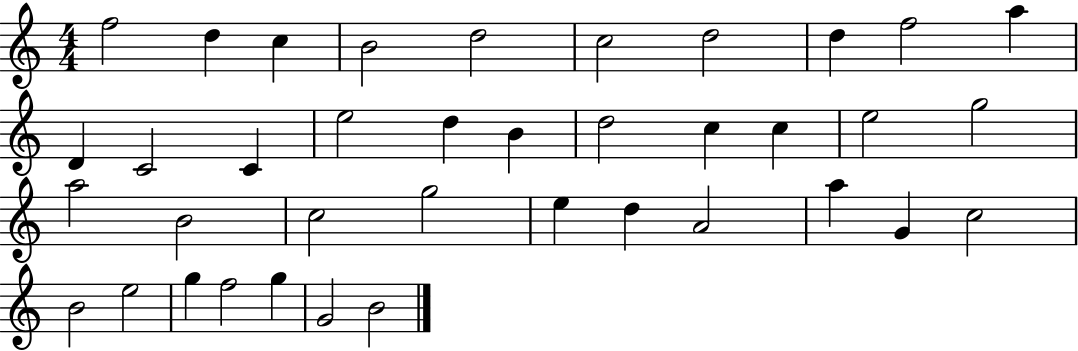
F5/h D5/q C5/q B4/h D5/h C5/h D5/h D5/q F5/h A5/q D4/q C4/h C4/q E5/h D5/q B4/q D5/h C5/q C5/q E5/h G5/h A5/h B4/h C5/h G5/h E5/q D5/q A4/h A5/q G4/q C5/h B4/h E5/h G5/q F5/h G5/q G4/h B4/h